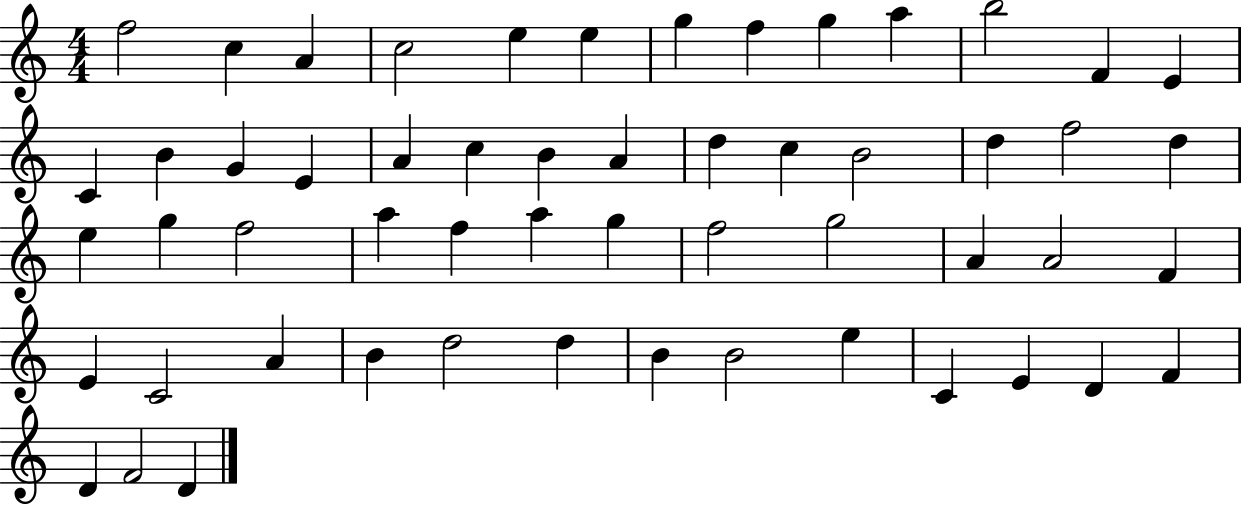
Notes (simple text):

F5/h C5/q A4/q C5/h E5/q E5/q G5/q F5/q G5/q A5/q B5/h F4/q E4/q C4/q B4/q G4/q E4/q A4/q C5/q B4/q A4/q D5/q C5/q B4/h D5/q F5/h D5/q E5/q G5/q F5/h A5/q F5/q A5/q G5/q F5/h G5/h A4/q A4/h F4/q E4/q C4/h A4/q B4/q D5/h D5/q B4/q B4/h E5/q C4/q E4/q D4/q F4/q D4/q F4/h D4/q